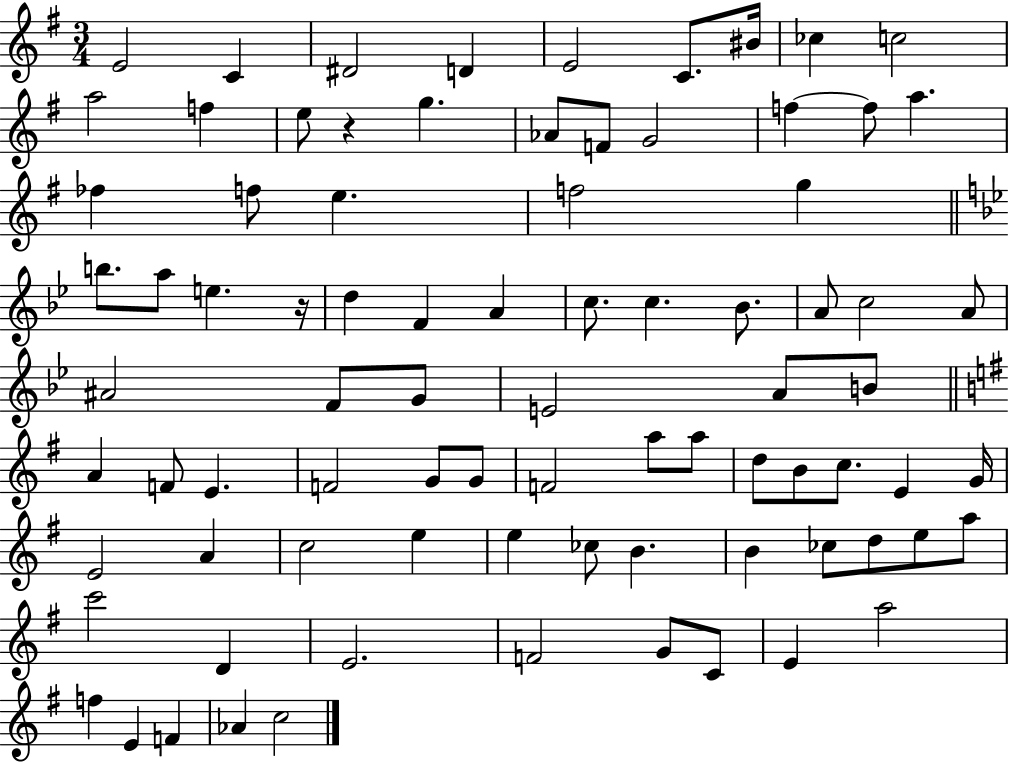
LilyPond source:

{
  \clef treble
  \numericTimeSignature
  \time 3/4
  \key g \major
  e'2 c'4 | dis'2 d'4 | e'2 c'8. bis'16 | ces''4 c''2 | \break a''2 f''4 | e''8 r4 g''4. | aes'8 f'8 g'2 | f''4~ f''8 a''4. | \break fes''4 f''8 e''4. | f''2 g''4 | \bar "||" \break \key g \minor b''8. a''8 e''4. r16 | d''4 f'4 a'4 | c''8. c''4. bes'8. | a'8 c''2 a'8 | \break ais'2 f'8 g'8 | e'2 a'8 b'8 | \bar "||" \break \key g \major a'4 f'8 e'4. | f'2 g'8 g'8 | f'2 a''8 a''8 | d''8 b'8 c''8. e'4 g'16 | \break e'2 a'4 | c''2 e''4 | e''4 ces''8 b'4. | b'4 ces''8 d''8 e''8 a''8 | \break c'''2 d'4 | e'2. | f'2 g'8 c'8 | e'4 a''2 | \break f''4 e'4 f'4 | aes'4 c''2 | \bar "|."
}